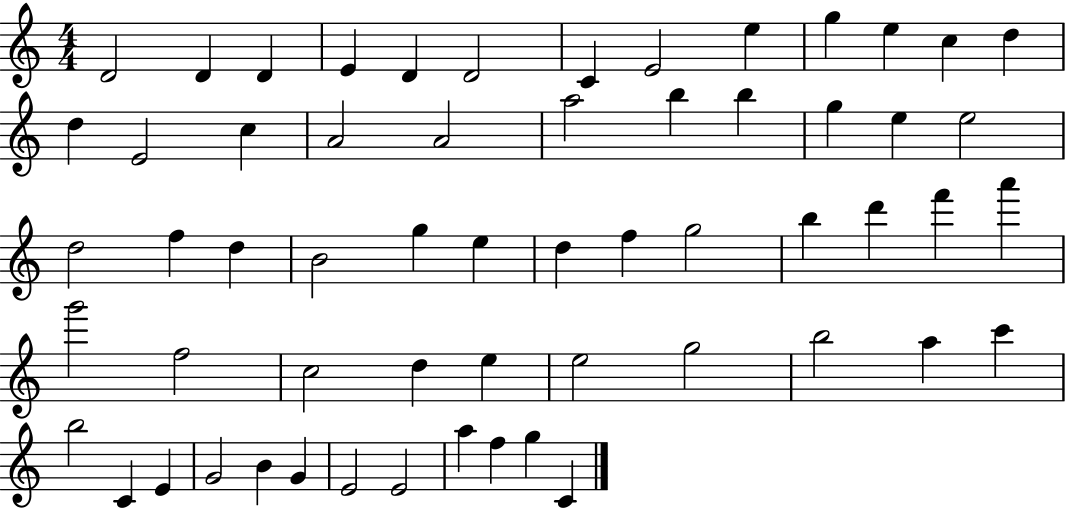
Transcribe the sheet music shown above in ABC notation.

X:1
T:
M:4/4
L:1/8
K:C
D4 D2 D2 | E2 D2 D4 | C2 E4 e2 | g2 e2 c2 d2 |
d2 E4 c2 | A4 A4 | a4 b2 b2 | g2 e2 e4 |
d4 f2 d2 | B4 g2 e2 | d2 f2 g4 | b2 d'2 f'2 a'2 |
g'4 f4 | c4 d2 e2 | e4 g4 | b4 a2 c'2 |
b4 C2 E2 | G4 B2 G2 | E4 E4 | a2 f2 g2 C2 |]